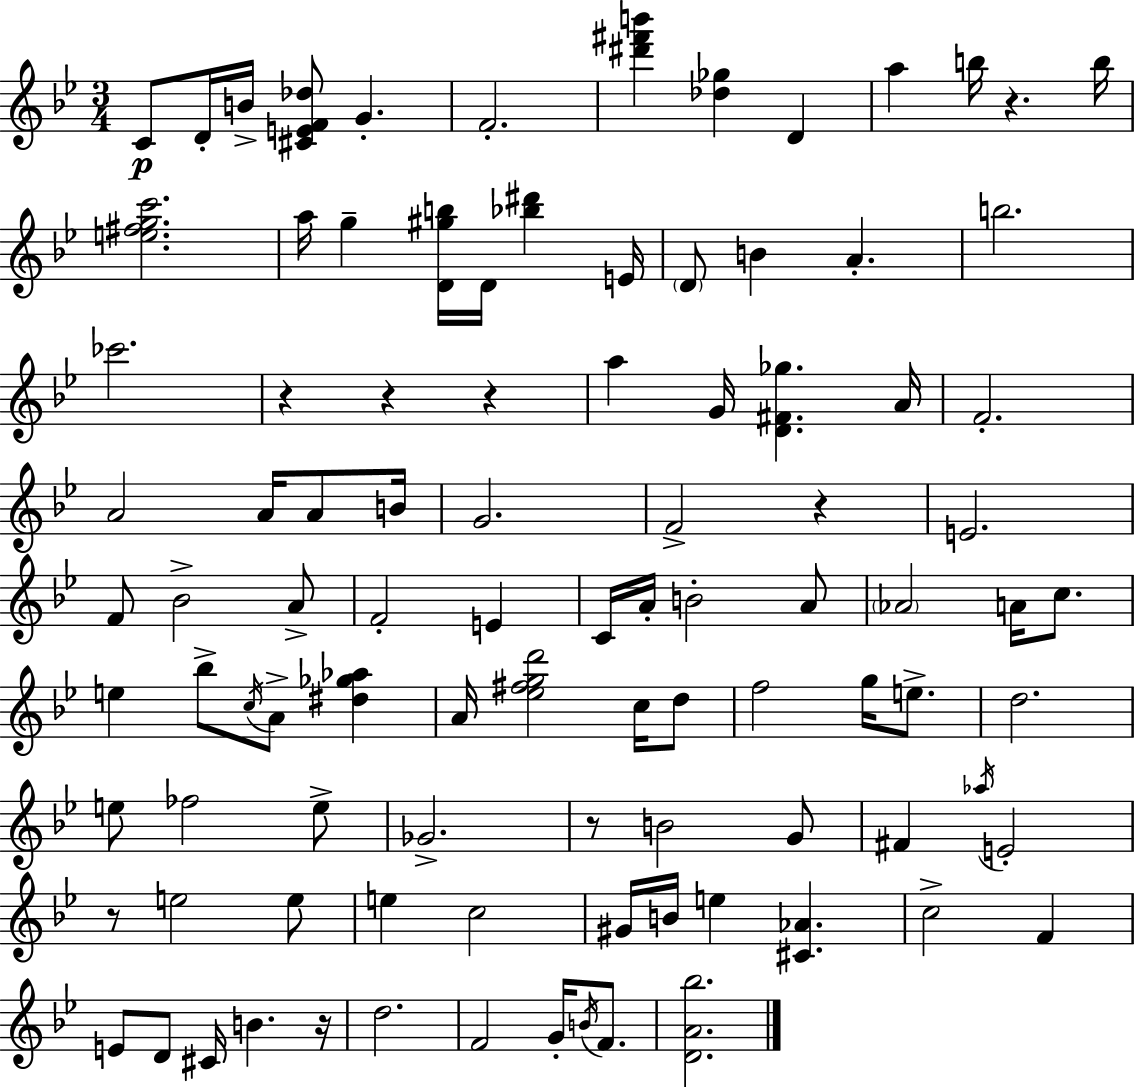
{
  \clef treble
  \numericTimeSignature
  \time 3/4
  \key bes \major
  c'8\p d'16-. b'16-> <cis' e' f' des''>8 g'4.-. | f'2.-. | <dis''' fis''' b'''>4 <des'' ges''>4 d'4 | a''4 b''16 r4. b''16 | \break <e'' fis'' g'' c'''>2. | a''16 g''4-- <d' gis'' b''>16 d'16 <bes'' dis'''>4 e'16 | \parenthesize d'8 b'4 a'4.-. | b''2. | \break ces'''2. | r4 r4 r4 | a''4 g'16 <d' fis' ges''>4. a'16 | f'2.-. | \break a'2 a'16 a'8 b'16 | g'2. | f'2-> r4 | e'2. | \break f'8 bes'2-> a'8-> | f'2-. e'4 | c'16 a'16-. b'2-. a'8 | \parenthesize aes'2 a'16 c''8. | \break e''4 bes''8-> \acciaccatura { c''16 } a'8-> <dis'' ges'' aes''>4 | a'16 <ees'' fis'' g'' d'''>2 c''16 d''8 | f''2 g''16 e''8.-> | d''2. | \break e''8 fes''2 e''8-> | ges'2.-> | r8 b'2 g'8 | fis'4 \acciaccatura { aes''16 } e'2-. | \break r8 e''2 e''8 | e''4 c''2 | gis'16 b'16 e''4 <cis' aes'>4. | c''2-> f'4 | \break e'8 d'8 cis'16 b'4. r16 | d''2. | f'2 g'16-. \acciaccatura { b'16 } f'8. | <d' a' bes''>2. | \break \bar "|."
}